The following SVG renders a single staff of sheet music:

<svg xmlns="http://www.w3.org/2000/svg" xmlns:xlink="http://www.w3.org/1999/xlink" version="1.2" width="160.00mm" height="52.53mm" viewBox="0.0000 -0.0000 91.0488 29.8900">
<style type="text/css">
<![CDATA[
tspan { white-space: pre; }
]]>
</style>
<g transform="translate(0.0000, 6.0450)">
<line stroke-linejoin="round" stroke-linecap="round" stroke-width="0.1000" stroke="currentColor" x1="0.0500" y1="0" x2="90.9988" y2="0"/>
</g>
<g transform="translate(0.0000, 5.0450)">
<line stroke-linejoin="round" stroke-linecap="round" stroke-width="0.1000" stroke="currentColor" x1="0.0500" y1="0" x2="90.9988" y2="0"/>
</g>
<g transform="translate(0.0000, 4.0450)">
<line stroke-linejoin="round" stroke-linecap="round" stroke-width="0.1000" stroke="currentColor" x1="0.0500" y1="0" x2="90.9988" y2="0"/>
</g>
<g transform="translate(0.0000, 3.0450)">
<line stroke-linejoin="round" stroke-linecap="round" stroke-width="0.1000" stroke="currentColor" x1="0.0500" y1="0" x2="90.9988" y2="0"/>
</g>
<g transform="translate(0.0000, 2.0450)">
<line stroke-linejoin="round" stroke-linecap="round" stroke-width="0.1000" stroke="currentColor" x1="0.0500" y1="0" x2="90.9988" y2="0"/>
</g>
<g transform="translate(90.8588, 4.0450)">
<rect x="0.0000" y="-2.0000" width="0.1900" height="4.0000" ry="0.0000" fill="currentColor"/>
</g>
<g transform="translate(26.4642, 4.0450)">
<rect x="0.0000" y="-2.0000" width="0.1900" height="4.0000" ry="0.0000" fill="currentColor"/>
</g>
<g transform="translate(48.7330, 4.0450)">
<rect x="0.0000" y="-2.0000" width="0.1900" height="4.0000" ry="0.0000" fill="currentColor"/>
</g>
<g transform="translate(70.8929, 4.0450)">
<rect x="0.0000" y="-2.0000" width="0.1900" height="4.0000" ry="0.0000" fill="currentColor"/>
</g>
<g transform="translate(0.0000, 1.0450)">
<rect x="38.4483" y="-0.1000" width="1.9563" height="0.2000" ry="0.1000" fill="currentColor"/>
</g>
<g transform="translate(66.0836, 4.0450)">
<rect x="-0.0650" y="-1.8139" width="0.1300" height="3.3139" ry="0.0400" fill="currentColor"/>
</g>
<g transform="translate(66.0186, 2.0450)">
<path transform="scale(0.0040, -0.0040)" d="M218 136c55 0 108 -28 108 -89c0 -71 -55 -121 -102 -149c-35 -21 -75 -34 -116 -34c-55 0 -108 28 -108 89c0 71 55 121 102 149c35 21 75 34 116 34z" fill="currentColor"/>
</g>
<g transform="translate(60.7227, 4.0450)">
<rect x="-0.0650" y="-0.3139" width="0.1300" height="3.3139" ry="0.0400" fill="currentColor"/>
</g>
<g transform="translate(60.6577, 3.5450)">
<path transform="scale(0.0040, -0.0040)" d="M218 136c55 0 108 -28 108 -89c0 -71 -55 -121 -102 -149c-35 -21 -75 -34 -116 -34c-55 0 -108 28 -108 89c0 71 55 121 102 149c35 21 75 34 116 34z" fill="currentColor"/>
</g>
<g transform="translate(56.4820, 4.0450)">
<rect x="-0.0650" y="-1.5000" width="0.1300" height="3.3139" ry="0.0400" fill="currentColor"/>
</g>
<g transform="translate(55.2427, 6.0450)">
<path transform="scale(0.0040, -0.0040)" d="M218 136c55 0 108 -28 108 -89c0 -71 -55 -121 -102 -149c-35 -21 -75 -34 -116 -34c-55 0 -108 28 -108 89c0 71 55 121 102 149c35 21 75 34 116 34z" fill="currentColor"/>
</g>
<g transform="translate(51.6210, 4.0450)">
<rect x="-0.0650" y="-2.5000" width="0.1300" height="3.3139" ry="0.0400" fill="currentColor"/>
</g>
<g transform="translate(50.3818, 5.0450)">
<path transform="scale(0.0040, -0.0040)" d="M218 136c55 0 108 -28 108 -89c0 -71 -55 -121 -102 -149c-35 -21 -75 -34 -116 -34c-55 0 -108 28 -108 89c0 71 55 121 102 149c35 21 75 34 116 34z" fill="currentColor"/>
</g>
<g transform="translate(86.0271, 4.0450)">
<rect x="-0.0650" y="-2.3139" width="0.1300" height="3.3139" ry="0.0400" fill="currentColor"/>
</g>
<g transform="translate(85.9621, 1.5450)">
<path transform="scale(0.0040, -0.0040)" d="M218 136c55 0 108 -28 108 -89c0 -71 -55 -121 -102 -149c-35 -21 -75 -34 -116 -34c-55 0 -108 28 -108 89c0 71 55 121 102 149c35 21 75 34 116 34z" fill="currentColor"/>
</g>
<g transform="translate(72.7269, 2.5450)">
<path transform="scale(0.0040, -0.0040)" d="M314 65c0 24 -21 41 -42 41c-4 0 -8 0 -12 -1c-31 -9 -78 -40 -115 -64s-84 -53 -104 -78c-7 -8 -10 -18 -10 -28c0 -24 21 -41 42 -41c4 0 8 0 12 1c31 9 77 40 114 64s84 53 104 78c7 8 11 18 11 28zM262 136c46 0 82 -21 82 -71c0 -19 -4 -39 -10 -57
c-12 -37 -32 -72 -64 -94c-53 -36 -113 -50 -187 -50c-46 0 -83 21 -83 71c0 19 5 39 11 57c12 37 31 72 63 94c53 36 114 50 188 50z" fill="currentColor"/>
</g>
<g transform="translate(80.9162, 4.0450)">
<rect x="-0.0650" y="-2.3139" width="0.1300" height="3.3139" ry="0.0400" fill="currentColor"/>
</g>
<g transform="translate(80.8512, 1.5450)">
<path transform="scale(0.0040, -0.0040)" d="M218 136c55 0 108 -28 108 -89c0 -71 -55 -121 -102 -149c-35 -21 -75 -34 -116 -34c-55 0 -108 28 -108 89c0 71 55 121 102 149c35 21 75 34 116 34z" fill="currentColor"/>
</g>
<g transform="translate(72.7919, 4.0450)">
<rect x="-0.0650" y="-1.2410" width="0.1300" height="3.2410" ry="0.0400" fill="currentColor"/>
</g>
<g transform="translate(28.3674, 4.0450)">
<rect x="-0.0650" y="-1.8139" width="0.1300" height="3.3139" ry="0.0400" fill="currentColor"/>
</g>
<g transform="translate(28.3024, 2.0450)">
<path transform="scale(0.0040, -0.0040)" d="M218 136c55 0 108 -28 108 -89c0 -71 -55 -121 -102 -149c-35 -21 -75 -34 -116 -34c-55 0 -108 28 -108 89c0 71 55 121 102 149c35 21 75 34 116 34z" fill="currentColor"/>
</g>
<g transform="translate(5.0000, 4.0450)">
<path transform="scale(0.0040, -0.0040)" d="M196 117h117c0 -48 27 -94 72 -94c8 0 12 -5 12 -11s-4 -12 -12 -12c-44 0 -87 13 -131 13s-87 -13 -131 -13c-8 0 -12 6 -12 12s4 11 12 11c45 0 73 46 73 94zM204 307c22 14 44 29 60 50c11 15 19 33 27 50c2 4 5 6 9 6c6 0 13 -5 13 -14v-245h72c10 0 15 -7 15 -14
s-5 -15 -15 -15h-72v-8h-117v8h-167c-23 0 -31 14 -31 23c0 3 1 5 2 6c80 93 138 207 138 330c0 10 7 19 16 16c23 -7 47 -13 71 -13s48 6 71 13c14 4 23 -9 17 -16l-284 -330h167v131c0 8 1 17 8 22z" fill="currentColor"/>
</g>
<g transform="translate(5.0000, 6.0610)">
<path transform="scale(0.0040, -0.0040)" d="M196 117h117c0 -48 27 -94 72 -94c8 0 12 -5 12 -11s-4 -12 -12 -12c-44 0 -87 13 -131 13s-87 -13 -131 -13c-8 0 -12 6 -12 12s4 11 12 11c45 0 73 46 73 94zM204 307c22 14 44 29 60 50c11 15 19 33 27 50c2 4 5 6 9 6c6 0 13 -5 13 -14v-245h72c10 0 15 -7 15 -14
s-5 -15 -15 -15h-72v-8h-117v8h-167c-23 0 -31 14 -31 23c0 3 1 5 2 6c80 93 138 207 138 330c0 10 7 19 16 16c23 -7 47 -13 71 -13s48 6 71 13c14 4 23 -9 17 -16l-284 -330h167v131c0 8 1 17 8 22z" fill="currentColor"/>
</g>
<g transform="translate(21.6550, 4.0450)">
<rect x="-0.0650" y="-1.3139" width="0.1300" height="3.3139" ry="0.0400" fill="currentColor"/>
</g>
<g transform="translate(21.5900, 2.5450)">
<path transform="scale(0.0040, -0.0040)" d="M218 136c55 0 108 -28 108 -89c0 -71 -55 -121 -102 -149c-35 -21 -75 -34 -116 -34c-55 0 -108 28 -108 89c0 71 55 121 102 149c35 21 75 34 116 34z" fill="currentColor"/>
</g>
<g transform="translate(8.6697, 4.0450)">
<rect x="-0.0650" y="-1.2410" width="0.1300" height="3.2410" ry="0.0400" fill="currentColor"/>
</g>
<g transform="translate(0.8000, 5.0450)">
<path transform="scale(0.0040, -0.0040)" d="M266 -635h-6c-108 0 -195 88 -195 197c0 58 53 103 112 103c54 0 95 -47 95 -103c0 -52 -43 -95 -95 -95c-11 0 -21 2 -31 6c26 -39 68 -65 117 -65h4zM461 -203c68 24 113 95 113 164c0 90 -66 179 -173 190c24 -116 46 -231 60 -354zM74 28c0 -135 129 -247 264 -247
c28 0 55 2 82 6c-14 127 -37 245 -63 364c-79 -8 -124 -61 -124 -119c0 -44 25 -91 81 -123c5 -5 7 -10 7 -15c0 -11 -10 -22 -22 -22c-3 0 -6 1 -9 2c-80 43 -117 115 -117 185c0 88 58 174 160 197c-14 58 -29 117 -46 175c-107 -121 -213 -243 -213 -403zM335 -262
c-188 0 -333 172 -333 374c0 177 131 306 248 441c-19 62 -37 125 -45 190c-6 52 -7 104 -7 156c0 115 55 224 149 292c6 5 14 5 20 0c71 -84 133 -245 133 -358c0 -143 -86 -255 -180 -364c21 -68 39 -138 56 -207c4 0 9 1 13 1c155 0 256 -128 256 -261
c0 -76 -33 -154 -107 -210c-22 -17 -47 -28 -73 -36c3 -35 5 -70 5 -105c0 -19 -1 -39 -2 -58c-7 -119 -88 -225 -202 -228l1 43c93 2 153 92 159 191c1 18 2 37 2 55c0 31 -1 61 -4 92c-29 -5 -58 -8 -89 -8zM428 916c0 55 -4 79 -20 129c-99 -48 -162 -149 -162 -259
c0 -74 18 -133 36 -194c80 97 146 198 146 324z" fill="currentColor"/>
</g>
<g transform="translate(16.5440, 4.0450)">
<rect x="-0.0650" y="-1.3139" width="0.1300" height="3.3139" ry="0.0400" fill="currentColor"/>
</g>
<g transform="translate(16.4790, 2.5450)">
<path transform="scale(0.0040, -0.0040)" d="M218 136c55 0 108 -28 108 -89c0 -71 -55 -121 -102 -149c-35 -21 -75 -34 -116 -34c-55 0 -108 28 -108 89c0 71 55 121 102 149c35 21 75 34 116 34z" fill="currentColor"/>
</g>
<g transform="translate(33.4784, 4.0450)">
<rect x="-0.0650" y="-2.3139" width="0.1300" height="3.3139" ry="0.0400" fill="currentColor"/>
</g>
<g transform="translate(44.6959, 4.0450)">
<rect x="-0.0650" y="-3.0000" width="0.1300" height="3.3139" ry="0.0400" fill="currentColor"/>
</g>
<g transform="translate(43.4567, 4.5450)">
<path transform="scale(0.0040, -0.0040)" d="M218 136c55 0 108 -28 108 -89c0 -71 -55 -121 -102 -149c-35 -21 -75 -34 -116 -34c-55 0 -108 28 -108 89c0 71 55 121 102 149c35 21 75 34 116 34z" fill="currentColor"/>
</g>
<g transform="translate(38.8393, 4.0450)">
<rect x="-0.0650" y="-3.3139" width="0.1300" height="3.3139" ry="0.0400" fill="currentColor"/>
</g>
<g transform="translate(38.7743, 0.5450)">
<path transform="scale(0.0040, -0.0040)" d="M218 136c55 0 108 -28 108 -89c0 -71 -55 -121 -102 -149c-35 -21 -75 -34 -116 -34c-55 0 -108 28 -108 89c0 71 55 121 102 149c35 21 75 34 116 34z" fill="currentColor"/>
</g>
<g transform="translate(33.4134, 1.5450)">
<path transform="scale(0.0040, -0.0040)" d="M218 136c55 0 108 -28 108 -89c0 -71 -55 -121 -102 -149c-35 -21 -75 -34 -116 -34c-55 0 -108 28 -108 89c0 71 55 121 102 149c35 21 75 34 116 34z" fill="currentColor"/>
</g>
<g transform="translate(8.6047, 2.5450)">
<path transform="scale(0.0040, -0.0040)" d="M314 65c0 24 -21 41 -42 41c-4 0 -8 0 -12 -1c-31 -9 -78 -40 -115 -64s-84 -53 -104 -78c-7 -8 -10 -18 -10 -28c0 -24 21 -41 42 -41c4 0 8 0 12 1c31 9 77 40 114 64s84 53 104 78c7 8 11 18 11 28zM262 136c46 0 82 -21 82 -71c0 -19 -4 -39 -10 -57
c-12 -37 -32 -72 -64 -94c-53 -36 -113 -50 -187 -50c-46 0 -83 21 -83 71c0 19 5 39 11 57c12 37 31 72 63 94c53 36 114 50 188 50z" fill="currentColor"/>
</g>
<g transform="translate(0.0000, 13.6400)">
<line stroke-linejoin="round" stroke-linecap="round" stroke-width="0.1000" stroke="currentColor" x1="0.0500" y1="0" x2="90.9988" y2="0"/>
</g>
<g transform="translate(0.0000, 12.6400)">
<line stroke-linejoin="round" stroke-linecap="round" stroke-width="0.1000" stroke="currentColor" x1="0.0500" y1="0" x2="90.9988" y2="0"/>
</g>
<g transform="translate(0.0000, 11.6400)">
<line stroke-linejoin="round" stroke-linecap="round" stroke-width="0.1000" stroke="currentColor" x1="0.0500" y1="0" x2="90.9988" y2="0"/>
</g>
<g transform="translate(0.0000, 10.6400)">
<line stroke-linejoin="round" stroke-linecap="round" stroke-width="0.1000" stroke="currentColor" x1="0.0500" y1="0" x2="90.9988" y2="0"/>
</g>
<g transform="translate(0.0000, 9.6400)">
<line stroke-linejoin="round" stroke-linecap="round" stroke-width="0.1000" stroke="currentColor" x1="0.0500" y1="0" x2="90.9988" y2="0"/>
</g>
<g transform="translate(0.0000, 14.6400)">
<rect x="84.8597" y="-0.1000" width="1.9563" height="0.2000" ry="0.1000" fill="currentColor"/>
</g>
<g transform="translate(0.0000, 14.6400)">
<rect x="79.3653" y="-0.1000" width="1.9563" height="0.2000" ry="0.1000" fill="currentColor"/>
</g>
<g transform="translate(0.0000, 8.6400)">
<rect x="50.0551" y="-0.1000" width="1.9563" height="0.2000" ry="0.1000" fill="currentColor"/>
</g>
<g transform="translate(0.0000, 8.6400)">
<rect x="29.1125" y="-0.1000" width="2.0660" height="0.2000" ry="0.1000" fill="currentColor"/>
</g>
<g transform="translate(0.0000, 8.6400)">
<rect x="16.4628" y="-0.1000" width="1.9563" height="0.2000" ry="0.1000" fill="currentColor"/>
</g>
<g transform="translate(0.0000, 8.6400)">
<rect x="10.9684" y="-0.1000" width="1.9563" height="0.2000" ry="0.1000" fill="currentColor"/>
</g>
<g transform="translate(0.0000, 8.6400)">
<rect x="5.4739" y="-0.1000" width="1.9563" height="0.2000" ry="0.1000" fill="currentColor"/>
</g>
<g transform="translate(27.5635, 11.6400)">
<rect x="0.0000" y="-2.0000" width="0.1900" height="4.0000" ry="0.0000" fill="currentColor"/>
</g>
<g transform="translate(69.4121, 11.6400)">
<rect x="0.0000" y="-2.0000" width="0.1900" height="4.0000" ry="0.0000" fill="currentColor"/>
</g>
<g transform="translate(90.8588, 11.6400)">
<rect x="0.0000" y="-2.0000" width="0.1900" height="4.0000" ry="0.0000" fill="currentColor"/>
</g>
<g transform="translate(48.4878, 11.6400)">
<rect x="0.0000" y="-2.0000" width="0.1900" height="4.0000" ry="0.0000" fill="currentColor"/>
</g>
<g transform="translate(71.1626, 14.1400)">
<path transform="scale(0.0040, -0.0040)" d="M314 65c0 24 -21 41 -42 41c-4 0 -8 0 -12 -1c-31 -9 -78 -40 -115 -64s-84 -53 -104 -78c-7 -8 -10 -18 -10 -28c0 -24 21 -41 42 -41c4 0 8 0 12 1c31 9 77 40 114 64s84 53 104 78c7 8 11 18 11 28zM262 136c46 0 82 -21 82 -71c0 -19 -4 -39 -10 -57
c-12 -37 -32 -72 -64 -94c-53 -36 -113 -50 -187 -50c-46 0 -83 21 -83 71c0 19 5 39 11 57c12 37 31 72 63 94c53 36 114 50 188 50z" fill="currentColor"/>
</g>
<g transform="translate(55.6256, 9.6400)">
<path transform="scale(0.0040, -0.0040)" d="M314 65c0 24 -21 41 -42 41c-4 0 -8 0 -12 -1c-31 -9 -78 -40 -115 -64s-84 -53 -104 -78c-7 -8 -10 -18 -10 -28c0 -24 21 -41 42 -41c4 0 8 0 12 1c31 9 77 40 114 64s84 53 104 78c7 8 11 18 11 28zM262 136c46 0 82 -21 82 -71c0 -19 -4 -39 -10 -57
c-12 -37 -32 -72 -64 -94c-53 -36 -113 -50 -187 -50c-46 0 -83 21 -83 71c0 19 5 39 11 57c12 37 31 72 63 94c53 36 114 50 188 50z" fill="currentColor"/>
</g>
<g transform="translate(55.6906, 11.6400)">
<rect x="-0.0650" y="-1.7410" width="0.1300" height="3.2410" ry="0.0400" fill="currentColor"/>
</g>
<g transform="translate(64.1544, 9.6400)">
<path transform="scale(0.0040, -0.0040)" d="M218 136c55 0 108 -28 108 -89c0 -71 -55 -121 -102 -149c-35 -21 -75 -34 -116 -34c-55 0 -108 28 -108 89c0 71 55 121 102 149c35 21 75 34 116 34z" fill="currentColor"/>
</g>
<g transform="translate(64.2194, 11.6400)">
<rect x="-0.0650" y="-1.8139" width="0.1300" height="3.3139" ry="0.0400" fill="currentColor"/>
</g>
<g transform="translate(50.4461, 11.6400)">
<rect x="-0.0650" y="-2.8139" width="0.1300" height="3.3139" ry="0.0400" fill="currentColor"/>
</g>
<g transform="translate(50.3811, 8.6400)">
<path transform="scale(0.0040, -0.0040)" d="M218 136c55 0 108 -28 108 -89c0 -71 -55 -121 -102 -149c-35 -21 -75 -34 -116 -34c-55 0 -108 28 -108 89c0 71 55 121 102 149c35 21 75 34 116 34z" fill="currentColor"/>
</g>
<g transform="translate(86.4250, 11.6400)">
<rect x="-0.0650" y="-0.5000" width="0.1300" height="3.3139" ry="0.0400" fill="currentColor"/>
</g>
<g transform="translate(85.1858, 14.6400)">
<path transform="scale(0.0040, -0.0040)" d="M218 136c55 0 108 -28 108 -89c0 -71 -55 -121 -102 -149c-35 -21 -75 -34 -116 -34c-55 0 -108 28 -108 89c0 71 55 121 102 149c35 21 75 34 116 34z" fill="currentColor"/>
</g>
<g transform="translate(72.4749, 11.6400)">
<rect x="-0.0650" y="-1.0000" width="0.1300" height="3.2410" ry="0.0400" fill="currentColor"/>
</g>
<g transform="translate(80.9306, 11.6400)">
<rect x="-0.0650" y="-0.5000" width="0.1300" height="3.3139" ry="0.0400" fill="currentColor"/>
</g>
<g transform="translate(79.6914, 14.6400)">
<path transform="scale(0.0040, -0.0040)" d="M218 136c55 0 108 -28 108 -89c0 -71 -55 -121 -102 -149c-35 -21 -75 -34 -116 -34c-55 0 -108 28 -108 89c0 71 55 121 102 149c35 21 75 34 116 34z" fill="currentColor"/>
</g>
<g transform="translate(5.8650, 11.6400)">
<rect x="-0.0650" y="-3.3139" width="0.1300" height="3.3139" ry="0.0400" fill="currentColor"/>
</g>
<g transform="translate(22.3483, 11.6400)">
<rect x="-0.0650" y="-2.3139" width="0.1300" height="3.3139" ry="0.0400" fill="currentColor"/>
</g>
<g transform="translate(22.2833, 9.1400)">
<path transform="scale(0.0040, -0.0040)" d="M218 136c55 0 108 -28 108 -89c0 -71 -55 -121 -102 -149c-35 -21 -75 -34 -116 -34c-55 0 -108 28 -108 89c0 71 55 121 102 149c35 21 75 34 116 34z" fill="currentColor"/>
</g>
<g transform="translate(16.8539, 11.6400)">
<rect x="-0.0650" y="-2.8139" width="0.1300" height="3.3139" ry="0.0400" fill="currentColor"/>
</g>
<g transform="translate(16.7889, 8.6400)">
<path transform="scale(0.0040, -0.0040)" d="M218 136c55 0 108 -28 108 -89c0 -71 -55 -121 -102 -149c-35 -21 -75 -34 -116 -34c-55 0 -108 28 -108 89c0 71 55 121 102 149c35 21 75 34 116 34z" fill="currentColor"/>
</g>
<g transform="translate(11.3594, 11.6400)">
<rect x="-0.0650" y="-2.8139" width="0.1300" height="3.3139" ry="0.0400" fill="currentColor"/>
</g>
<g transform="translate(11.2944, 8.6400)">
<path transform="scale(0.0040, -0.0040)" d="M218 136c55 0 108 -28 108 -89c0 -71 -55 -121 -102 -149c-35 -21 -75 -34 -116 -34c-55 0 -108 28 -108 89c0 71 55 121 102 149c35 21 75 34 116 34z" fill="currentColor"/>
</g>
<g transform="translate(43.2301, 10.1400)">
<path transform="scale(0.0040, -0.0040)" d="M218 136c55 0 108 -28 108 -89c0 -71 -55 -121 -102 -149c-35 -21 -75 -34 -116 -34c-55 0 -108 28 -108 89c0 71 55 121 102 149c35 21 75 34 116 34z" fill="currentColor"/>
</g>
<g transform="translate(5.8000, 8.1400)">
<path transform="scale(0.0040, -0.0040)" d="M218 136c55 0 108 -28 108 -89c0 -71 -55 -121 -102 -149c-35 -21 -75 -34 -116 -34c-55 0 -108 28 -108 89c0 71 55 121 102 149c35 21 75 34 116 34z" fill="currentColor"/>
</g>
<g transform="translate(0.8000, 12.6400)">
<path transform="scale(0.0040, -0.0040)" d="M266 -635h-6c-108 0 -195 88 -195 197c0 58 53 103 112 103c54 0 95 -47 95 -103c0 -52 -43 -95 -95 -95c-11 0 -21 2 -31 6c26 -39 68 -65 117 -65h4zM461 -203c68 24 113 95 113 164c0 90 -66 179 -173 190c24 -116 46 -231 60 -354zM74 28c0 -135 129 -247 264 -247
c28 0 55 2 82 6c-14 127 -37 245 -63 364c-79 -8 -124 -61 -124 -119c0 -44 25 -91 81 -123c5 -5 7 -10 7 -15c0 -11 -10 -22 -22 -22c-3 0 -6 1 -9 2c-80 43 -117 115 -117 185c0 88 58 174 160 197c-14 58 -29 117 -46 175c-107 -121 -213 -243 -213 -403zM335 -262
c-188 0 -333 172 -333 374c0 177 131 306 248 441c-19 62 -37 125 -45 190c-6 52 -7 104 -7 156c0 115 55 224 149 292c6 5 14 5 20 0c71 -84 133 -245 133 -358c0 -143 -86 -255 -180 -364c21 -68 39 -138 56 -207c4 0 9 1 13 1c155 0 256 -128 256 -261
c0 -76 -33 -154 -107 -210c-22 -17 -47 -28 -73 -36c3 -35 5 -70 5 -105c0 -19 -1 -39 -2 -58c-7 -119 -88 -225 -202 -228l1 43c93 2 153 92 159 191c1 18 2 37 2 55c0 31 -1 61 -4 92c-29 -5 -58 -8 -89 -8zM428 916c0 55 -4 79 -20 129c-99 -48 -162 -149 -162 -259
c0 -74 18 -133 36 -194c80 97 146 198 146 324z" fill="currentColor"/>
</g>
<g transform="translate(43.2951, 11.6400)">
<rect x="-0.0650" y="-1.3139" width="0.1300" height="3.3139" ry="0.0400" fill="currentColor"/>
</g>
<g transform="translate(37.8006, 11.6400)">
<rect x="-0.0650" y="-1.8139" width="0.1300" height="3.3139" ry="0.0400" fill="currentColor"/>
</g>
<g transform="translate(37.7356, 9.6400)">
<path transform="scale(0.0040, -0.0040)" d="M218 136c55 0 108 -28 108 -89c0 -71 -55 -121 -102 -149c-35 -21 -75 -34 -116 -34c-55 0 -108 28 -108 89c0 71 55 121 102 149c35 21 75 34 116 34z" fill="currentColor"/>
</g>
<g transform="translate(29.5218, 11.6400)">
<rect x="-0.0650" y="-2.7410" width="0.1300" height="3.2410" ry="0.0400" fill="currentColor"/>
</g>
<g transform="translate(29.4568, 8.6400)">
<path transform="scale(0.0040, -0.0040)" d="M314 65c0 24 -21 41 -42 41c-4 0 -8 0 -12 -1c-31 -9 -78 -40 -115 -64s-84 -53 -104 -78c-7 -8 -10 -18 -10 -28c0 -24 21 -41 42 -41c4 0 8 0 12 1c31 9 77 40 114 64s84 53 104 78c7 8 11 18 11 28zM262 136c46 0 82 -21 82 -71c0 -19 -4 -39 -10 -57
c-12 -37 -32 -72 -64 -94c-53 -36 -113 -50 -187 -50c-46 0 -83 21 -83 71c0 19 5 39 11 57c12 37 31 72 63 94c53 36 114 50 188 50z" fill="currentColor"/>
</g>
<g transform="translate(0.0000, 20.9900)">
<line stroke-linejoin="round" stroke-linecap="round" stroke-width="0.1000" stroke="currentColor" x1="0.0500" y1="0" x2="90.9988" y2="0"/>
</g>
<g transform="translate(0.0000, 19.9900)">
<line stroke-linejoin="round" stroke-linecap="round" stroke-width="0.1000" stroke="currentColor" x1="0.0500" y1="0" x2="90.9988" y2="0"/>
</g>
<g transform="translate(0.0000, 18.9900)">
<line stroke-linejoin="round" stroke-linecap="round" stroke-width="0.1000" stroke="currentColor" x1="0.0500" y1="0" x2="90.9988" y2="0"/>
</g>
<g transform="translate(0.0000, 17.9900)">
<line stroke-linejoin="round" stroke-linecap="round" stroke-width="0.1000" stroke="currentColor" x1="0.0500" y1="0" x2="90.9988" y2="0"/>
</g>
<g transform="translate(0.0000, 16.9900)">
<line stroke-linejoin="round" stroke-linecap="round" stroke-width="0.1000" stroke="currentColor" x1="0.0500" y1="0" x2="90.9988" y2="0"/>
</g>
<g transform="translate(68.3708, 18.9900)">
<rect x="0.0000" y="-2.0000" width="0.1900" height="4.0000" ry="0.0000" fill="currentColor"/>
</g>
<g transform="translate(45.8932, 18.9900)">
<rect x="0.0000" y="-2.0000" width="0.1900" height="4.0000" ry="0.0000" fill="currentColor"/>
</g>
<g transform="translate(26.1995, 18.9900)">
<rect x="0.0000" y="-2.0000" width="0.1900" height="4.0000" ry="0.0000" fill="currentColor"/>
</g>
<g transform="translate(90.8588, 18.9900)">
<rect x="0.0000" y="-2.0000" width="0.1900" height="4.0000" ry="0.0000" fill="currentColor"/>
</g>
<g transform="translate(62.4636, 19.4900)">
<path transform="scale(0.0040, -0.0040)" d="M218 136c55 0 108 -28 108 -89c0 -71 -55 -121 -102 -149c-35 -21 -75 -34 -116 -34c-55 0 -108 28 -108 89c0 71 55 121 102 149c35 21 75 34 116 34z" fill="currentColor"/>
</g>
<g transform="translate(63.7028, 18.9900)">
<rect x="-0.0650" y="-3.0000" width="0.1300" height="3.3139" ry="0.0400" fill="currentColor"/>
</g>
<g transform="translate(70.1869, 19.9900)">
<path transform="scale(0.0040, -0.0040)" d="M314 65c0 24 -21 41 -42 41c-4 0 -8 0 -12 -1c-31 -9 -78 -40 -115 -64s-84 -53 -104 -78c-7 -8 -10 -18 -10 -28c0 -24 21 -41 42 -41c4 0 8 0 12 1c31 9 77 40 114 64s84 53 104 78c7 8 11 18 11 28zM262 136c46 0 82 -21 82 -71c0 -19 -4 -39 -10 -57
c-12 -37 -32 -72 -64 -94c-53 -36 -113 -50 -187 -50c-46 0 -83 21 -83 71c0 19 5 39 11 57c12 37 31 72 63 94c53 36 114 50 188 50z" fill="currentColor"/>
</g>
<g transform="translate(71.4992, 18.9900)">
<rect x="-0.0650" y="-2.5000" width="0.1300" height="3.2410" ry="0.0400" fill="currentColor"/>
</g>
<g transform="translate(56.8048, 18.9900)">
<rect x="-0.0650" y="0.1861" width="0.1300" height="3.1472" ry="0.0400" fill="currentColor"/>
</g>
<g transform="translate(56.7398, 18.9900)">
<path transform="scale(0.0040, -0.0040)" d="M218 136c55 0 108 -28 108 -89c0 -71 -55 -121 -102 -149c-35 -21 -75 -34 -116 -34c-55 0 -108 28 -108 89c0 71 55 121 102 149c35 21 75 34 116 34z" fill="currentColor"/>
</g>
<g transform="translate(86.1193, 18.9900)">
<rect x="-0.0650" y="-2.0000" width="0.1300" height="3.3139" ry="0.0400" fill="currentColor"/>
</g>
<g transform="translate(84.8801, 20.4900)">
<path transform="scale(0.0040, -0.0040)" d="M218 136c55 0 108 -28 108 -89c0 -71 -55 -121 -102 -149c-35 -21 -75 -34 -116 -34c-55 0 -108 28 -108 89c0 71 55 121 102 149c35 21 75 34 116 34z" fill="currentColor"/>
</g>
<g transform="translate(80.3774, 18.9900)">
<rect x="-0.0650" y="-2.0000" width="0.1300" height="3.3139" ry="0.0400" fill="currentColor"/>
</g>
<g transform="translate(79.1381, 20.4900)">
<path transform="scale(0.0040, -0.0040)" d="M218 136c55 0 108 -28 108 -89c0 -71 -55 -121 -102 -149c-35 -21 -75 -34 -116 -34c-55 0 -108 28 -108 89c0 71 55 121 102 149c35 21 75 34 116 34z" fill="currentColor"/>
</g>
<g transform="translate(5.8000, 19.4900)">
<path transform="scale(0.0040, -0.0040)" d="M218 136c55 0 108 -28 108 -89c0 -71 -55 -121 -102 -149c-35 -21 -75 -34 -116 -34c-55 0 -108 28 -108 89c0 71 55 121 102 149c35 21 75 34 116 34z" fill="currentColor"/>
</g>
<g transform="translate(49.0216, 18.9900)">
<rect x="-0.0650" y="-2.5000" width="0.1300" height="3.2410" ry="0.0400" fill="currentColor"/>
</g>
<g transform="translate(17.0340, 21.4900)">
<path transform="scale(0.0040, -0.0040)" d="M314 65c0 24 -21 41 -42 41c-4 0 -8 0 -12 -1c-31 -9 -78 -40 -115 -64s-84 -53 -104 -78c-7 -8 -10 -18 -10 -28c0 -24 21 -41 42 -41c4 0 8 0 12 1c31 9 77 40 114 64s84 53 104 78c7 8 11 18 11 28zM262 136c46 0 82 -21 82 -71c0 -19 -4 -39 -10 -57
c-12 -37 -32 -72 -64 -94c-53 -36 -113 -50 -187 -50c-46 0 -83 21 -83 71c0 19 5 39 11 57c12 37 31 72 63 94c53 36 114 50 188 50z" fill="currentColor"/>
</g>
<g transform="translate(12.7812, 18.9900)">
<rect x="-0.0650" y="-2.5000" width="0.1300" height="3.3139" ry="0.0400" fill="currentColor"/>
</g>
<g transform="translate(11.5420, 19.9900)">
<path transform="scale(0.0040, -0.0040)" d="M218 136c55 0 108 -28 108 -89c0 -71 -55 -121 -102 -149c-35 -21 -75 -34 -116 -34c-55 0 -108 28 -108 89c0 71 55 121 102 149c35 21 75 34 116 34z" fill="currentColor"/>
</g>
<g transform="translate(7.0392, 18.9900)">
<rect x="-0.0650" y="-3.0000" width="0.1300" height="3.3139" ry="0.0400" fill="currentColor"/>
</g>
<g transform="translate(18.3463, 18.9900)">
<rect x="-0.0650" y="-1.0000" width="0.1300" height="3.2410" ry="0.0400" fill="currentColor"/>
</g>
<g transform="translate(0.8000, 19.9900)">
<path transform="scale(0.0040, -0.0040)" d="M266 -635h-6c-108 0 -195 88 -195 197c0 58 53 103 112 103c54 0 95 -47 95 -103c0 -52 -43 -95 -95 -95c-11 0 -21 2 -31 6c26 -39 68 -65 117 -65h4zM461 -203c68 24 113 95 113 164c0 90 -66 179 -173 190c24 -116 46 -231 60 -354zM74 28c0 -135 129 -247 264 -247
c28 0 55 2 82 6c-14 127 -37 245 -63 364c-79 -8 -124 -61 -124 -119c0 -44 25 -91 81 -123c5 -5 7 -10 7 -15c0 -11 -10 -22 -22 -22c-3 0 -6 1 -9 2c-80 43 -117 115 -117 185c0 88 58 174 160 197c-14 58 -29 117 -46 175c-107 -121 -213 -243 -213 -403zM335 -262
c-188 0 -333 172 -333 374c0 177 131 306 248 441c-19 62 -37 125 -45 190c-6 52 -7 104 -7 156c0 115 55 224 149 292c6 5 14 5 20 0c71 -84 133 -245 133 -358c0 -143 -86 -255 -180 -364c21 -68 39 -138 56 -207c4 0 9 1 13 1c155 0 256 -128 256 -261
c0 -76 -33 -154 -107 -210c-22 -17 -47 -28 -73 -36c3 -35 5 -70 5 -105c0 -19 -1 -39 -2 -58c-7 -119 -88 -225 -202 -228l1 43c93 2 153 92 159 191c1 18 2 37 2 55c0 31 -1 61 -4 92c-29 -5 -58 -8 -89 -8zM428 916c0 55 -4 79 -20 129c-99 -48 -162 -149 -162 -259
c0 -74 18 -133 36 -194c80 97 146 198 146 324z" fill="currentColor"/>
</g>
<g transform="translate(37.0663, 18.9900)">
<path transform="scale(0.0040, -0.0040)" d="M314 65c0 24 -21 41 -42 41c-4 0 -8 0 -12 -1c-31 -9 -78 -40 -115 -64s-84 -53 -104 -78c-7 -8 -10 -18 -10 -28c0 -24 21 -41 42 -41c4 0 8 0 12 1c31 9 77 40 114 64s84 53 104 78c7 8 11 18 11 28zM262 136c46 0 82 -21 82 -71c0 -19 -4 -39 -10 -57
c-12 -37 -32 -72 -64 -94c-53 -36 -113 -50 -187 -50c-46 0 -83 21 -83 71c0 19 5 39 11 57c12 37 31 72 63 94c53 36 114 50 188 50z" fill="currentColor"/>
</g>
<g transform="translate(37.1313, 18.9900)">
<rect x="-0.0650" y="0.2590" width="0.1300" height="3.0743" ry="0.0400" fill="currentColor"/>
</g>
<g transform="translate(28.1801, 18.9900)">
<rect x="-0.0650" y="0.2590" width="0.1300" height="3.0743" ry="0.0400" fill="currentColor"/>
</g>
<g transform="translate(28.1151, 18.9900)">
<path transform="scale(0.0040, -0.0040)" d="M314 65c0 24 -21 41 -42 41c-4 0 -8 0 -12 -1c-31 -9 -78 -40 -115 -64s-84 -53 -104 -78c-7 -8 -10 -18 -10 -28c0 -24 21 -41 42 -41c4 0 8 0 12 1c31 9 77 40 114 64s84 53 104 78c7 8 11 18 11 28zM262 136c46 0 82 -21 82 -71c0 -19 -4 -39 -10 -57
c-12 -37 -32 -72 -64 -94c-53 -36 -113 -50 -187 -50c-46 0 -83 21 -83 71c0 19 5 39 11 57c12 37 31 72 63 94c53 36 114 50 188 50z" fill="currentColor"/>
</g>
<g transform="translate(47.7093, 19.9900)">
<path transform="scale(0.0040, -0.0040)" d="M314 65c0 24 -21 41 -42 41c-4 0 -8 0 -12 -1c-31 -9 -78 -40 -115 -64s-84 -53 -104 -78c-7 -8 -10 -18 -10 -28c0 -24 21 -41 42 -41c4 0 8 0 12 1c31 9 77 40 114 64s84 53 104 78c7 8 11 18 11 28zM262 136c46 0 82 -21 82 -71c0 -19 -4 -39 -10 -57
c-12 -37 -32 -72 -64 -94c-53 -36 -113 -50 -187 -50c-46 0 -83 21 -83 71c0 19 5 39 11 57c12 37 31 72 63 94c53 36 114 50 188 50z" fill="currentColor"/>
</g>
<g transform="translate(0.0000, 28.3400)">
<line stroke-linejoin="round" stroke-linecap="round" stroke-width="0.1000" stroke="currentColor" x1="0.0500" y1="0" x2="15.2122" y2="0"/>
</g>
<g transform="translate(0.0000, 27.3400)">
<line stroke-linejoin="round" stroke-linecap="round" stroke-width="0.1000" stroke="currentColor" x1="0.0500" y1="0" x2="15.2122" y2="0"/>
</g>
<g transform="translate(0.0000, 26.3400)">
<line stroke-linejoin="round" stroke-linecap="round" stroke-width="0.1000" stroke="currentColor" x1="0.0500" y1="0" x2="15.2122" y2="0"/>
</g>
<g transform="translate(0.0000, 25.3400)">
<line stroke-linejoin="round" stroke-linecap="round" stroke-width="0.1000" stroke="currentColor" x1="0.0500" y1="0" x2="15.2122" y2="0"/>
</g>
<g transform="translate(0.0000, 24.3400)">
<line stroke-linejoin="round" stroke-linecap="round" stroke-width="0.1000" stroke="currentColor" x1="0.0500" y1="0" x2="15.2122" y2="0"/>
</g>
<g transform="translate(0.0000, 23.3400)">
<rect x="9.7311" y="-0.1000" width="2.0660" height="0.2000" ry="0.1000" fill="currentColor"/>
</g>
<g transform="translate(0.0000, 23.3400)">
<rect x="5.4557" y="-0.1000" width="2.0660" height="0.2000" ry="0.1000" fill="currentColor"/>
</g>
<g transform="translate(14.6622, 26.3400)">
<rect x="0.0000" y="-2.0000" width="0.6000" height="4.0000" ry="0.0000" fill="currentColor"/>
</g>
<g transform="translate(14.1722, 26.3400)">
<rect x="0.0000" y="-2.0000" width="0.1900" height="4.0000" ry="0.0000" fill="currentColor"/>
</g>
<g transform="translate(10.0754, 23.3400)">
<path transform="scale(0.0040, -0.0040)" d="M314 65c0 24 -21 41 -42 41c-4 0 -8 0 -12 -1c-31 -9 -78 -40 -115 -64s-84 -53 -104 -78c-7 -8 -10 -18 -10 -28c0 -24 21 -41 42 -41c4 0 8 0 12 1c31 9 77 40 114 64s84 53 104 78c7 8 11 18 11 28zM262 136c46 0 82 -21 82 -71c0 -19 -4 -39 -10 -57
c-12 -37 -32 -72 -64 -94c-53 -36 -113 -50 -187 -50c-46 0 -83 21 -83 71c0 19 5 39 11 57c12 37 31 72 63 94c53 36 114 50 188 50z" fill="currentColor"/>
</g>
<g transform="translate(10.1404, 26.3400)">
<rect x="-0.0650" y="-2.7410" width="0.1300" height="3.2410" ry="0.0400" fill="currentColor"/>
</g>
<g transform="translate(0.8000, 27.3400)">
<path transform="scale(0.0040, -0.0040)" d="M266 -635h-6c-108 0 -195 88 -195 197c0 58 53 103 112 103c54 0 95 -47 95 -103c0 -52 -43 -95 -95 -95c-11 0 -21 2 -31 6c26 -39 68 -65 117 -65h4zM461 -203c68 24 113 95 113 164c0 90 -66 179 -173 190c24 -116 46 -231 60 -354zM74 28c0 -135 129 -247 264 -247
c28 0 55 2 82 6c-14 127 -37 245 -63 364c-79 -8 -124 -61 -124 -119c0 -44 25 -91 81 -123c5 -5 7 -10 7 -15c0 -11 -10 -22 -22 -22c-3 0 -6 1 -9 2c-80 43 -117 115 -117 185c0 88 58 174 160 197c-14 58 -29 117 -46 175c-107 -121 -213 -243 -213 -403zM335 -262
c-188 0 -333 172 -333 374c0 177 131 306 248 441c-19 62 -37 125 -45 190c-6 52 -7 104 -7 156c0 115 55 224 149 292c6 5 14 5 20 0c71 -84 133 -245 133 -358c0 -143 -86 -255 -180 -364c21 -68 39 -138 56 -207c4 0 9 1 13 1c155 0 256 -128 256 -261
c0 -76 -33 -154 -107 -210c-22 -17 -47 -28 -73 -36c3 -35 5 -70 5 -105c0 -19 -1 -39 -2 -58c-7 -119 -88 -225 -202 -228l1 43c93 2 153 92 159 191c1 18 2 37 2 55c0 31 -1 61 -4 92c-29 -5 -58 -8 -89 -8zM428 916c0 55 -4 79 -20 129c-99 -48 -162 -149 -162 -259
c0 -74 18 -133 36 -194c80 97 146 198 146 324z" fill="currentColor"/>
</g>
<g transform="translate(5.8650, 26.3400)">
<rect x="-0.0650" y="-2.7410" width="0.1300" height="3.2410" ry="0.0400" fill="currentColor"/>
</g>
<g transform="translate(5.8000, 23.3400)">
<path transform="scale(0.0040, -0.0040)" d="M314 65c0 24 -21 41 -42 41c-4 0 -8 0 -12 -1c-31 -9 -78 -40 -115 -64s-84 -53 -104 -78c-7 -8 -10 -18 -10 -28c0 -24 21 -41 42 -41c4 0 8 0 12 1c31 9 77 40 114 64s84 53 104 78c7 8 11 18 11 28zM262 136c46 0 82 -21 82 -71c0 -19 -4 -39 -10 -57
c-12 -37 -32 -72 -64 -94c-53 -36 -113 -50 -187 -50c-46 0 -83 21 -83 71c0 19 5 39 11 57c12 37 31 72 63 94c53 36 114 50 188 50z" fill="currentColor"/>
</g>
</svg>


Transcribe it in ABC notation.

X:1
T:
M:4/4
L:1/8
K:C
e4 e2 e2 | f2 g2 b2 A2 | G2 E2 c2 f2 | e4 g2 g2 |
b2 a2 a2 g2 | a4 f2 e2 | a2 f4 f2 | D4 C2 C2 |
A2 G2 D4 | B4 B4 | G4 B2 A2 | G4 F2 F2 |
a4 a4 |]